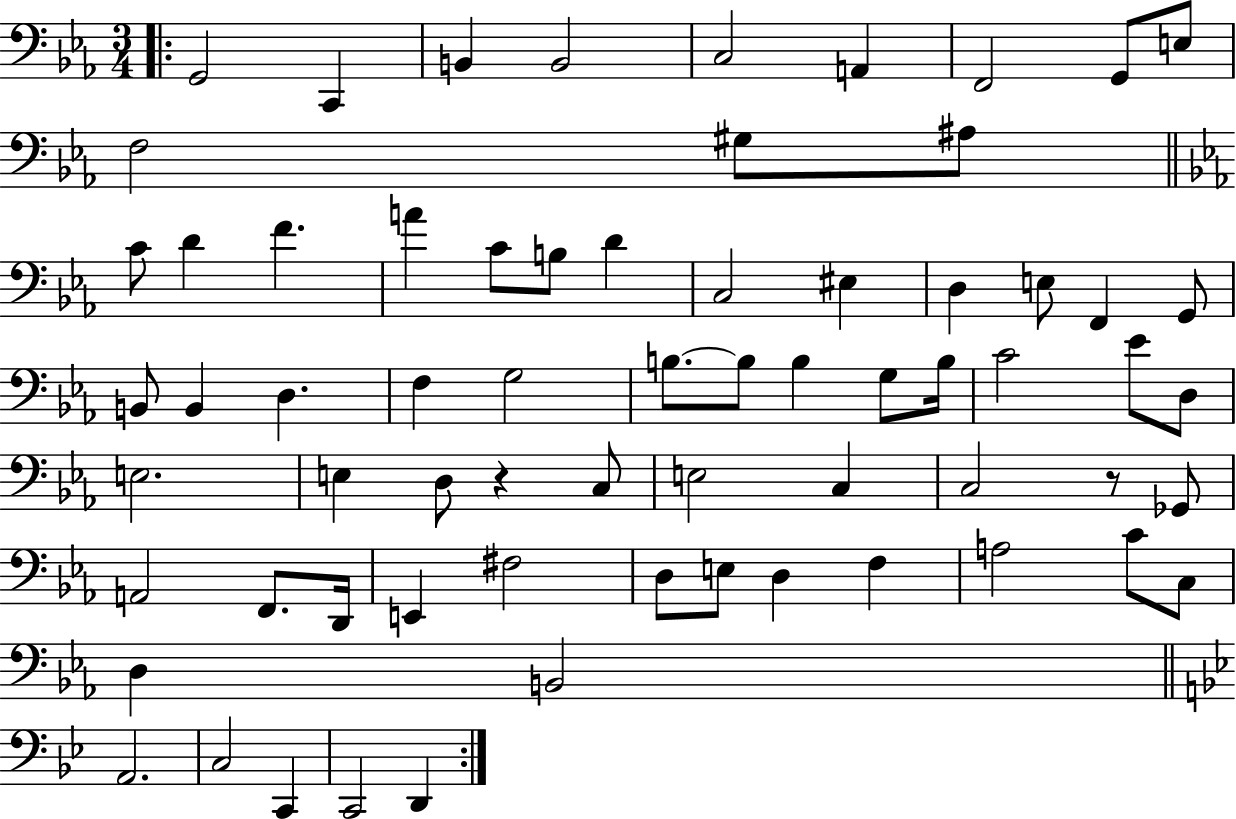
{
  \clef bass
  \numericTimeSignature
  \time 3/4
  \key ees \major
  \repeat volta 2 { \bar ".|:" g,2 c,4 | b,4 b,2 | c2 a,4 | f,2 g,8 e8 | \break f2 gis8 ais8 | \bar "||" \break \key ees \major c'8 d'4 f'4. | a'4 c'8 b8 d'4 | c2 eis4 | d4 e8 f,4 g,8 | \break b,8 b,4 d4. | f4 g2 | b8.~ b8 b4 g8 b16 | c'2 ees'8 d8 | \break e2. | e4 d8 r4 c8 | e2 c4 | c2 r8 ges,8 | \break a,2 f,8. d,16 | e,4 fis2 | d8 e8 d4 f4 | a2 c'8 c8 | \break d4 b,2 | \bar "||" \break \key bes \major a,2. | c2 c,4 | c,2 d,4 | }
}